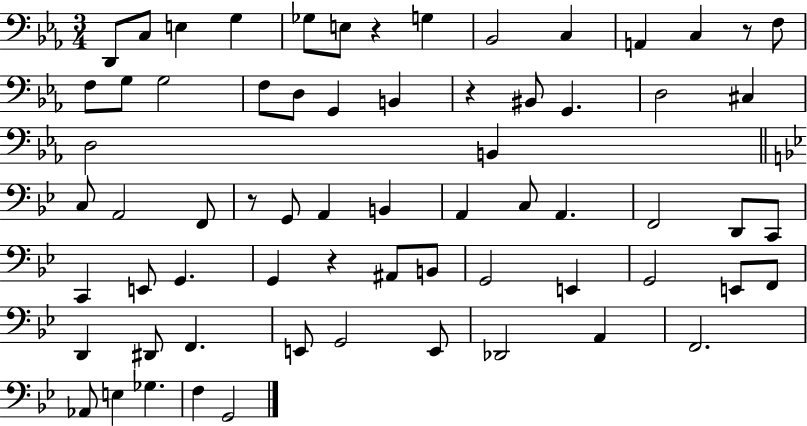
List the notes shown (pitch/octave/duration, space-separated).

D2/e C3/e E3/q G3/q Gb3/e E3/e R/q G3/q Bb2/h C3/q A2/q C3/q R/e F3/e F3/e G3/e G3/h F3/e D3/e G2/q B2/q R/q B#2/e G2/q. D3/h C#3/q D3/h B2/q C3/e A2/h F2/e R/e G2/e A2/q B2/q A2/q C3/e A2/q. F2/h D2/e C2/e C2/q E2/e G2/q. G2/q R/q A#2/e B2/e G2/h E2/q G2/h E2/e F2/e D2/q D#2/e F2/q. E2/e G2/h E2/e Db2/h A2/q F2/h. Ab2/e E3/q Gb3/q. F3/q G2/h